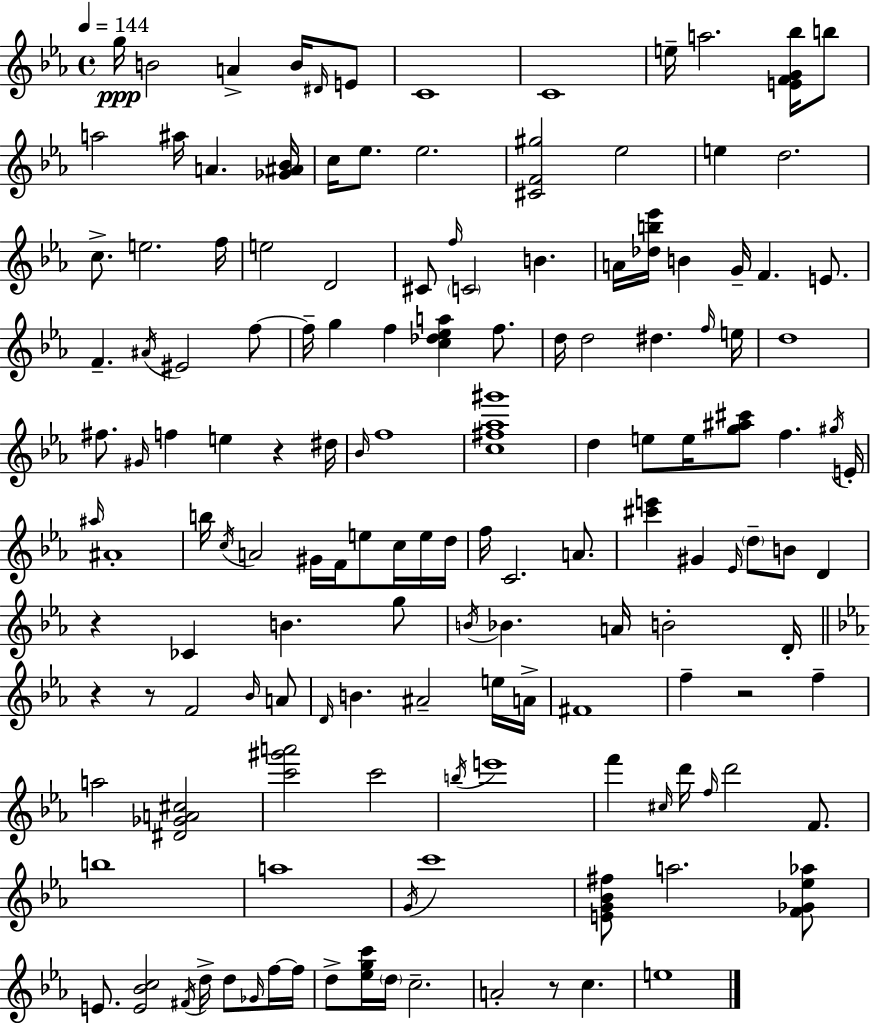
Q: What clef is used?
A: treble